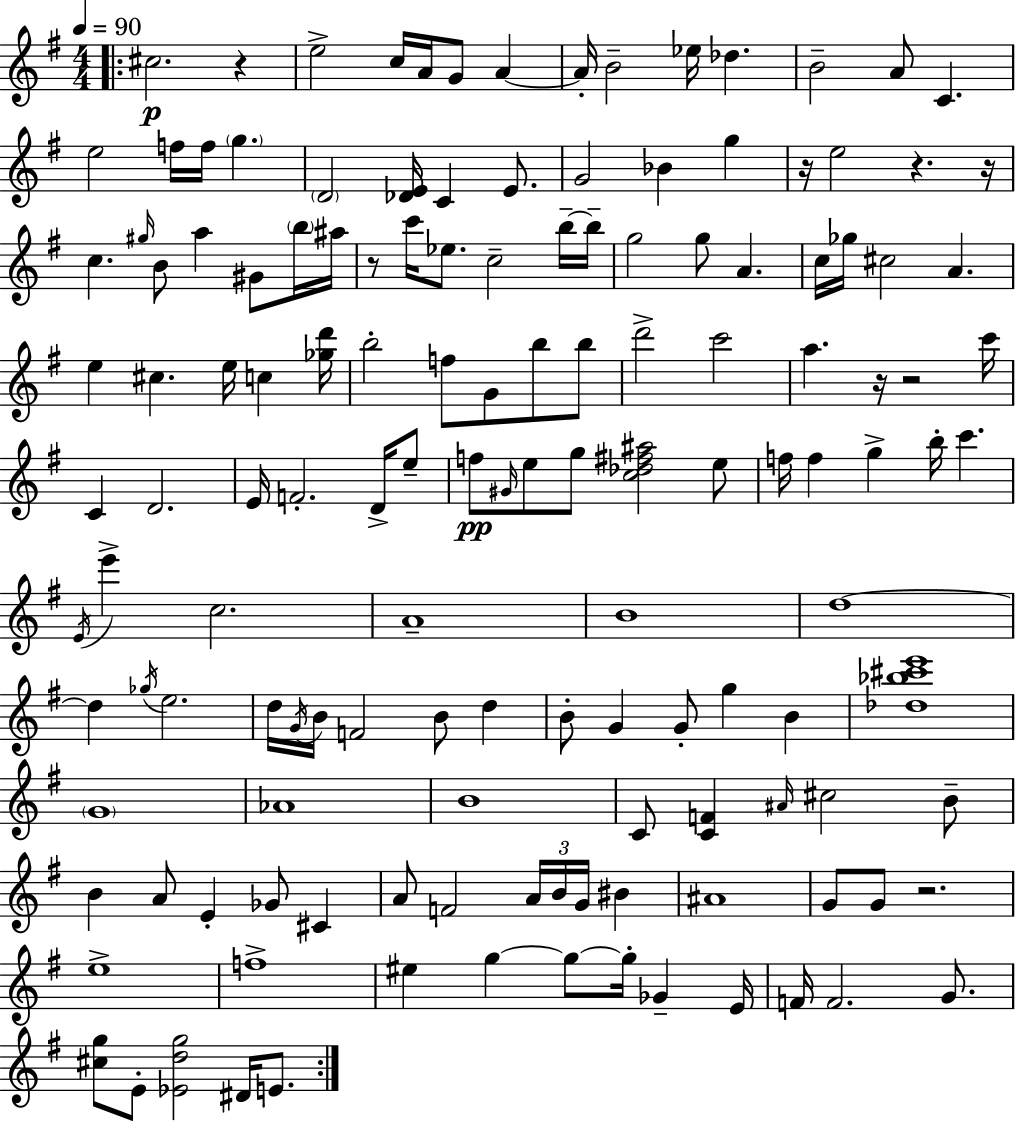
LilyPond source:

{
  \clef treble
  \numericTimeSignature
  \time 4/4
  \key g \major
  \tempo 4 = 90
  \repeat volta 2 { \bar ".|:" cis''2.\p r4 | e''2-> c''16 a'16 g'8 a'4~ | a'16-. b'2-- ees''16 des''4. | b'2-- a'8 c'4. | \break e''2 f''16 f''16 \parenthesize g''4. | \parenthesize d'2 <des' e'>16 c'4 e'8. | g'2 bes'4 g''4 | r16 e''2 r4. r16 | \break c''4. \grace { gis''16 } b'8 a''4 gis'8 \parenthesize b''16 ais''16 | r8 c'''16 ees''8. c''2-- b''16--~ b''16-- | g''2 g''8 a'4. | c''16 ges''16 cis''2 a'4. | \break e''4 cis''4. e''16 c''4 <ges'' d'''>16 | b''2-. f''8 g'8 b''8 b''8 | d'''2-> c'''2 | a''4. r16 r2 c'''16 | \break c'4 d'2. | e'16 f'2.-. d'16-> e''8-- | f''8\pp \grace { gis'16 } e''8 g''8 <c'' des'' fis'' ais''>2 e''8 | f''16 f''4 g''4-> b''16-. c'''4. | \break \acciaccatura { e'16 } e'''4-> c''2. | a'1-- | b'1 | d''1~ | \break d''4 \acciaccatura { ges''16 } e''2. | d''16 \acciaccatura { g'16 } b'16 f'2 b'8 d''4 | b'8-. g'4 g'8-. g''4 b'4 | <des'' bes'' cis''' e'''>1 | \break \parenthesize g'1 | aes'1 | b'1 | c'8 <c' f'>4 \grace { ais'16 } cis''2 b'8-- | \break b'4 a'8 e'4-. ges'8 cis'4 | a'8 f'2 \tuplet 3/2 { a'16 b'16 g'16 } bis'4 | ais'1 | g'8 g'8 r2. | \break e''1-> | f''1-> | eis''4 g''4~ g''8~ g''16-. ges'4-- e'16 | f'16 f'2. g'8. | \break <cis'' g''>8 e'8-. <ees' d'' g''>2 dis'16 e'8. | }
}